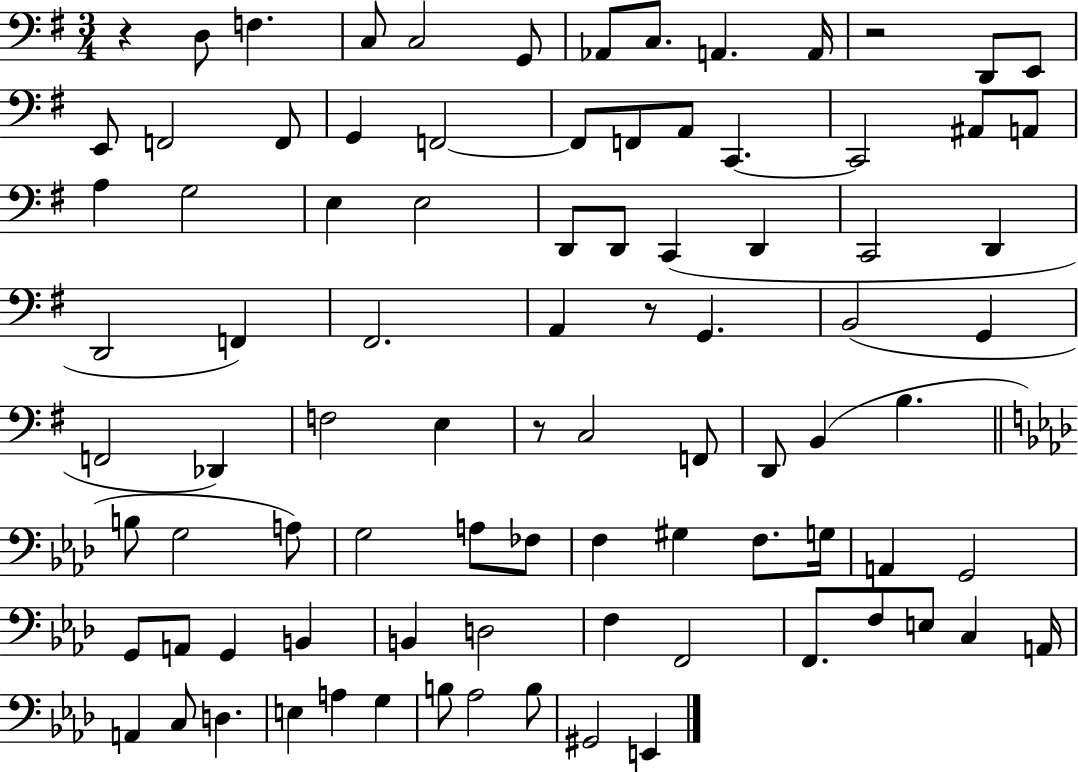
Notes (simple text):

R/q D3/e F3/q. C3/e C3/h G2/e Ab2/e C3/e. A2/q. A2/s R/h D2/e E2/e E2/e F2/h F2/e G2/q F2/h F2/e F2/e A2/e C2/q. C2/h A#2/e A2/e A3/q G3/h E3/q E3/h D2/e D2/e C2/q D2/q C2/h D2/q D2/h F2/q F#2/h. A2/q R/e G2/q. B2/h G2/q F2/h Db2/q F3/h E3/q R/e C3/h F2/e D2/e B2/q B3/q. B3/e G3/h A3/e G3/h A3/e Fb3/e F3/q G#3/q F3/e. G3/s A2/q G2/h G2/e A2/e G2/q B2/q B2/q D3/h F3/q F2/h F2/e. F3/e E3/e C3/q A2/s A2/q C3/e D3/q. E3/q A3/q G3/q B3/e Ab3/h B3/e G#2/h E2/q